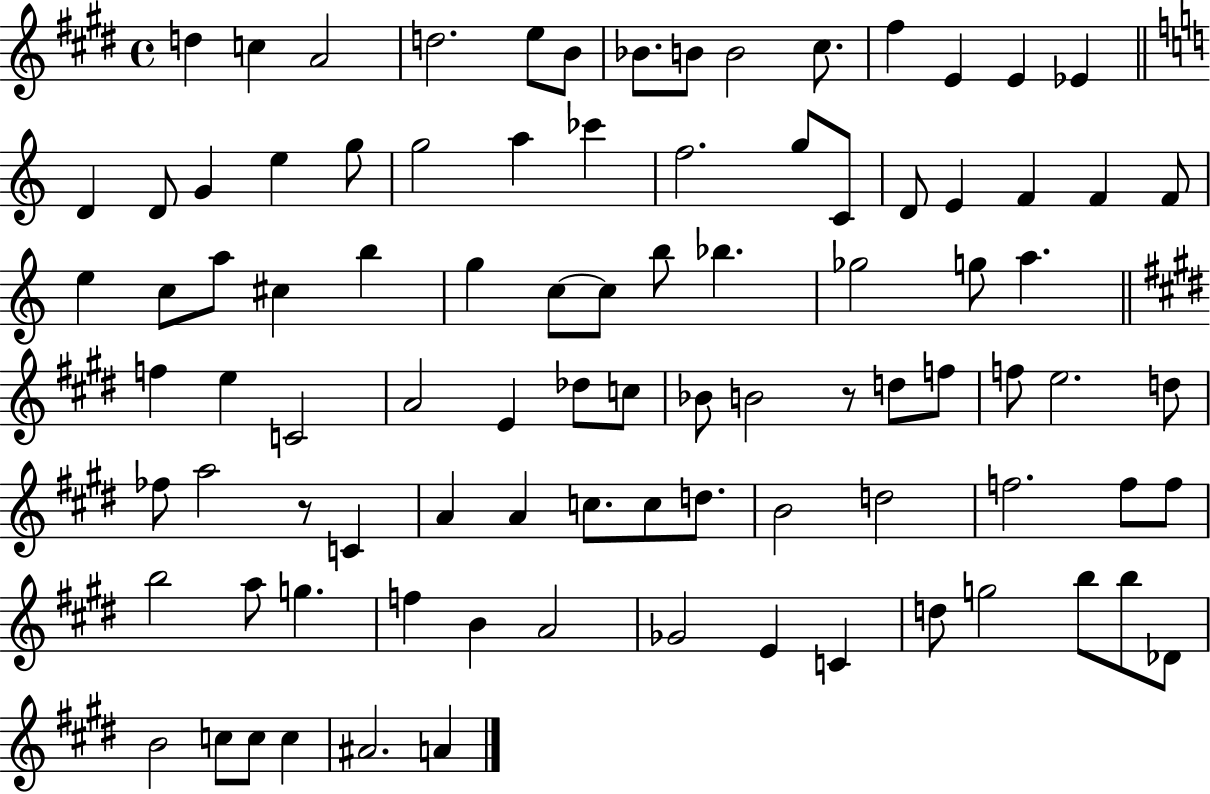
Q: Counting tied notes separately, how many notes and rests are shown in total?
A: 92